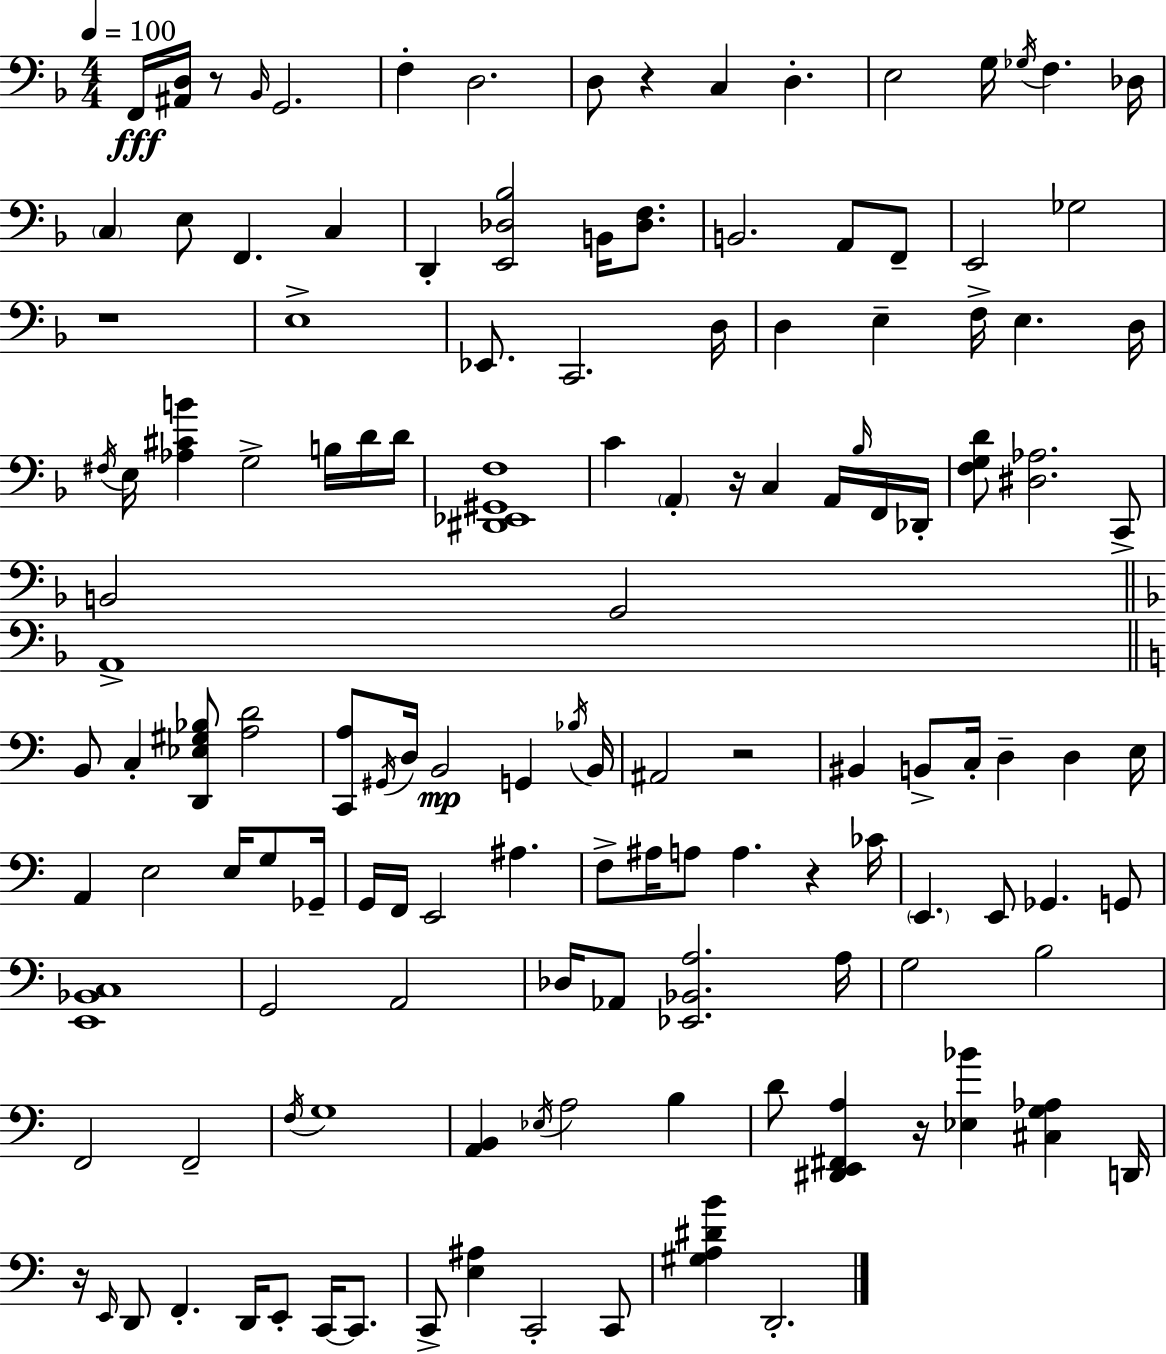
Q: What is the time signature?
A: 4/4